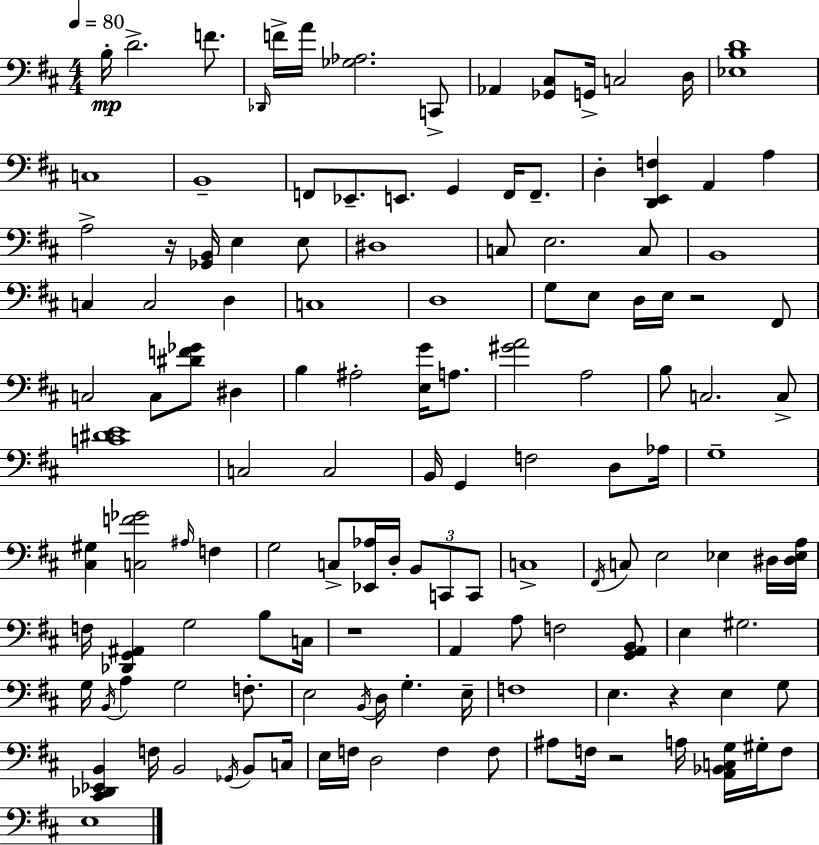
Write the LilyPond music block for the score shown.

{
  \clef bass
  \numericTimeSignature
  \time 4/4
  \key d \major
  \tempo 4 = 80
  b16-.\mp d'2.-> f'8. | \grace { des,16 } f'16-> a'16 <ges aes>2. c,8-> | aes,4 <ges, cis>8 g,16-> c2 d16 | <ees b d'>1 | \break c1 | b,1-- | f,8 ees,8.-- e,8. g,4 f,16 f,8.-- | d4-. <d, e, f>4 a,4 a4 | \break a2-> r16 <ges, b,>16 e4 e8 | dis1 | c8 e2. c8 | b,1 | \break c4 c2 d4 | c1 | d1 | g8 e8 d16 e16 r2 fis,8 | \break c2 c8 <dis' f' ges'>8 dis4 | b4 ais2-. <e g'>16 a8. | <gis' a'>2 a2 | b8 c2. c8-> | \break <c' dis' e'>1 | c2 c2 | b,16 g,4 f2 d8 aes16 | g1-- | \break <cis gis>4 <c f' ges'>2 \grace { ais16 } f4 | g2 c8-> <ees, aes>16 d16-. \tuplet 3/2 { b,8 c,8 c,8 } | c1-> | \acciaccatura { fis,16 } c8 e2 ees4 dis16 <dis ees a>16 | \break f16 <des, g, ais,>4 g2 b8 c16 | r1 | a,4 a8 f2 <g, a, b,>8 | e4 gis2. | \break g16 \acciaccatura { b,16 } a4 g2 f8.-. | e2 \acciaccatura { b,16 } d16 g4.-. e16-- | f1 | e4. r4 e4 g8 | \break <cis, des, ees, b,>4 f16 b,2 \acciaccatura { ges,16 } b,8 c16 | e16 f16 d2 f4 f8 | ais8 f16 r2 a16 <a, bes, c g>16 gis16-. f8 | e1 | \break \bar "|."
}